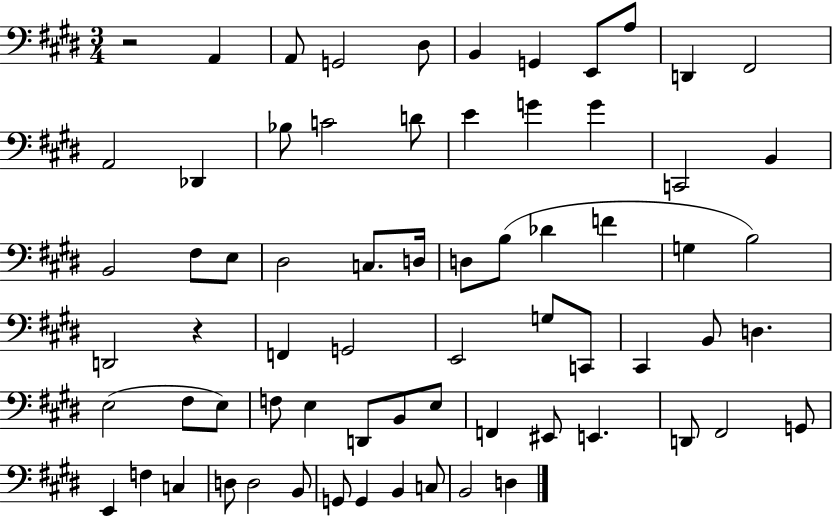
X:1
T:
M:3/4
L:1/8
K:E clef=bass
z4 A,,2 | A,, =G,,4 D, | B,,2 =G,,2 E,, A, | =D,,2 F,,4 |
A,,4 _D,,2 | _B, =C4 =D | E2 =G2 =G2 | =C,,4 B,,2 |
B,,4 F, E, | D,4 =C,3/2 =D,/2 | =D, (B, _D2 =F2 | =G,2 B,4) |
=D,,4 z2 | =F,,2 =G,,4 | E,,4 =G, =C,, | C,,2 B,, =D,3 |
(E,4 F, E,) | =F, E,2 =D,, B,, E, | =F,,2 ^E,, =E,,3 | =D,, F,,4 =G,, |
E,,2 =F,2 =C,2 | =D, =D,4 B,, | =G,, =G,,2 B,,2 =C, | B,,4 =D,2 |]